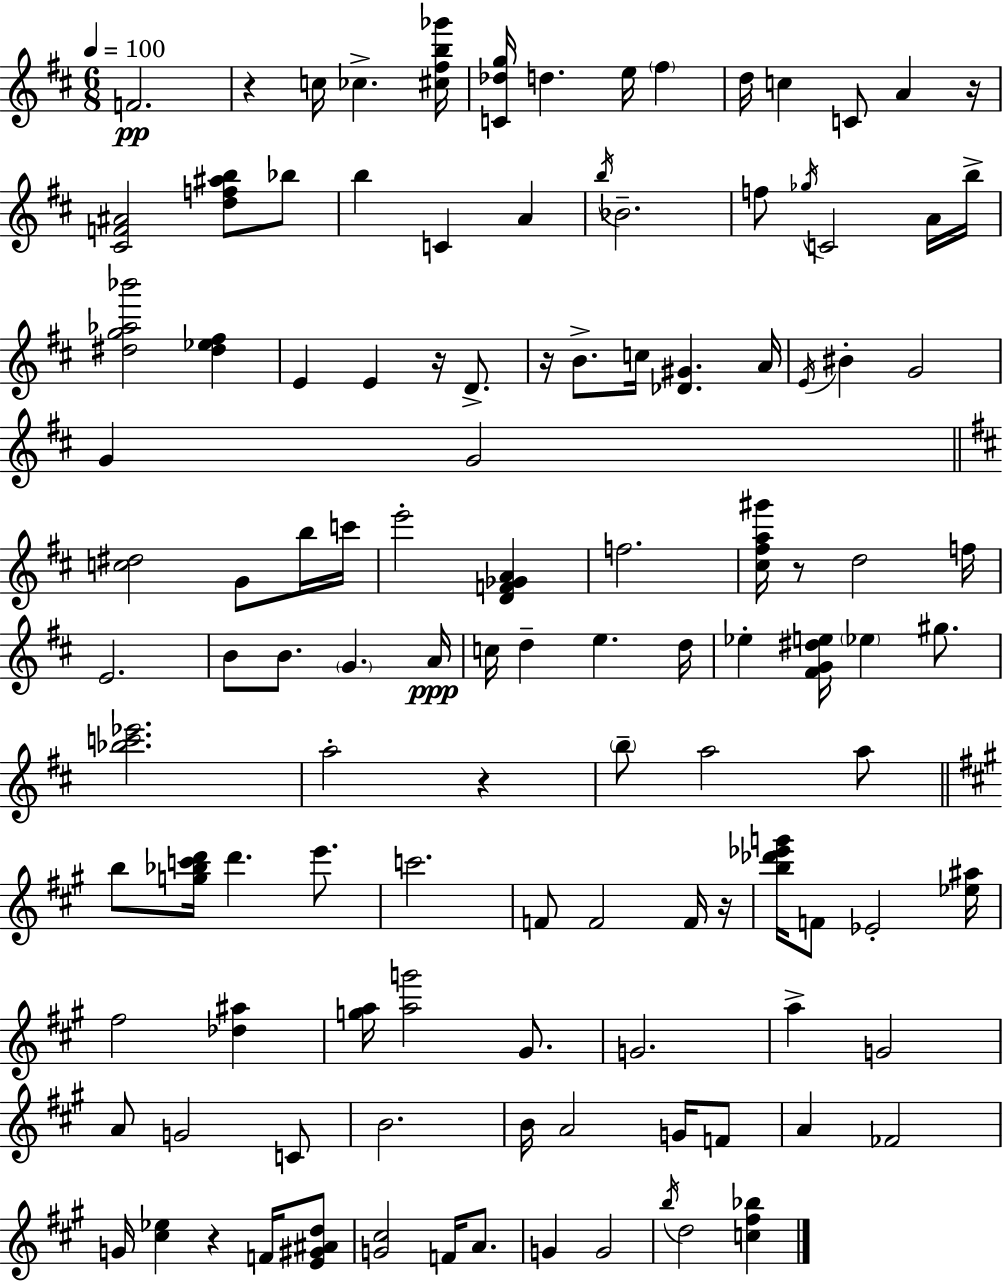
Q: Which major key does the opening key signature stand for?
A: D major